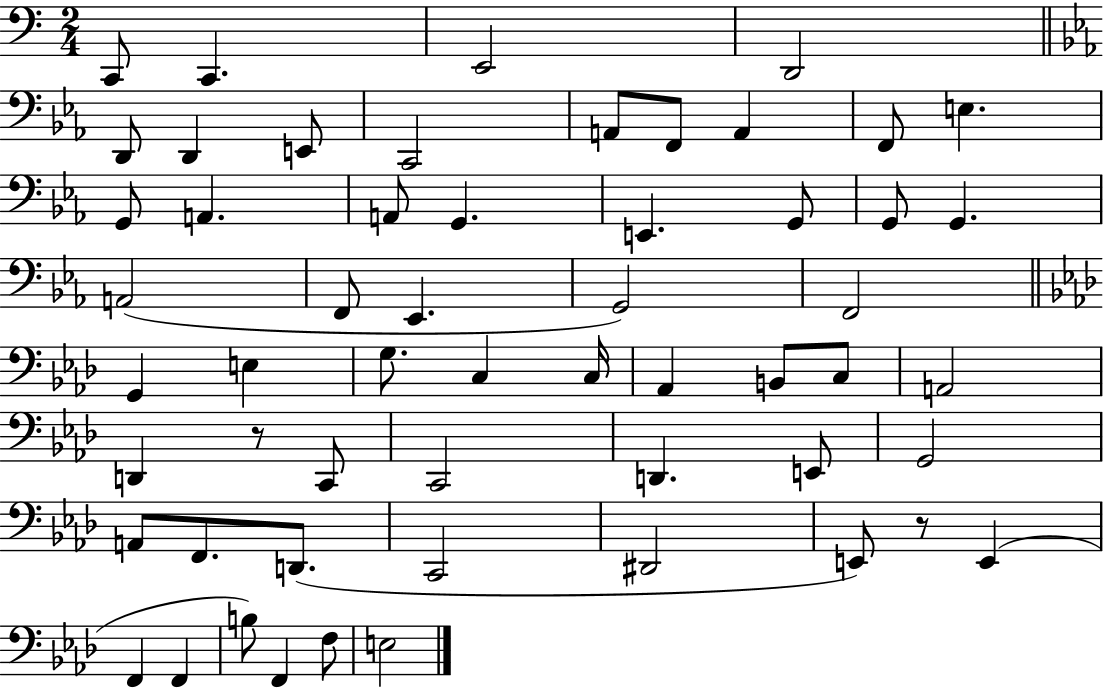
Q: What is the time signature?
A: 2/4